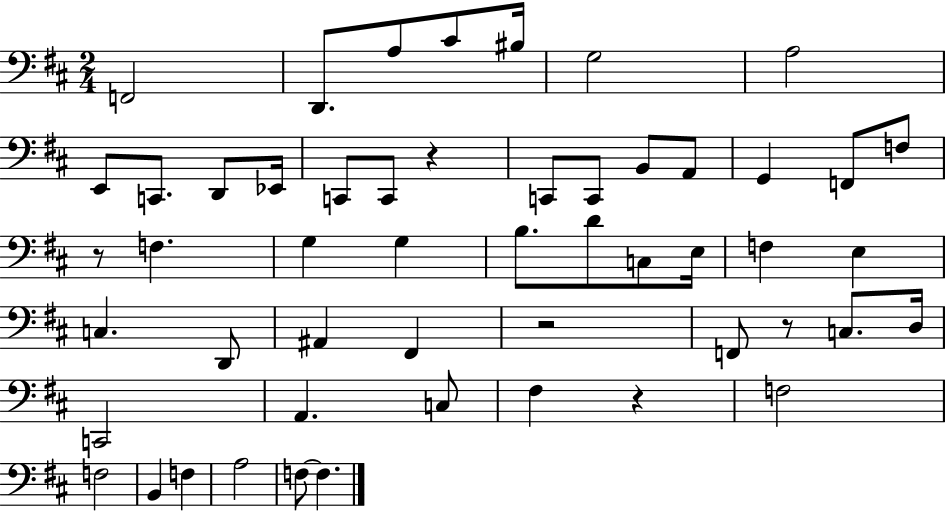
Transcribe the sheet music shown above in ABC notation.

X:1
T:
M:2/4
L:1/8
K:D clef=bass
=F,,4 | D,,3/2 A, C ^B,/2 | G,4 | A,4 |
E,, =C,,3/2 D,, _E,,/2 | =C,, =C,, z2 | =C,, =C,, B,, A,, | G,,2 =F,, =F, |
z =F,3 | G,2 G,2 | B,3/2 D =C, E,/2 | =F,2 E,2 |
=C,3 D,, | ^A,,2 F,,2 | z4 | =F,, z =C,3/2 D,/2 |
=C,,4 | A,,3 =C, | F,2 z2 | =F,4 |
=F,4 | B,,2 =F,2 | A,4 | =F,- =F,3 |]